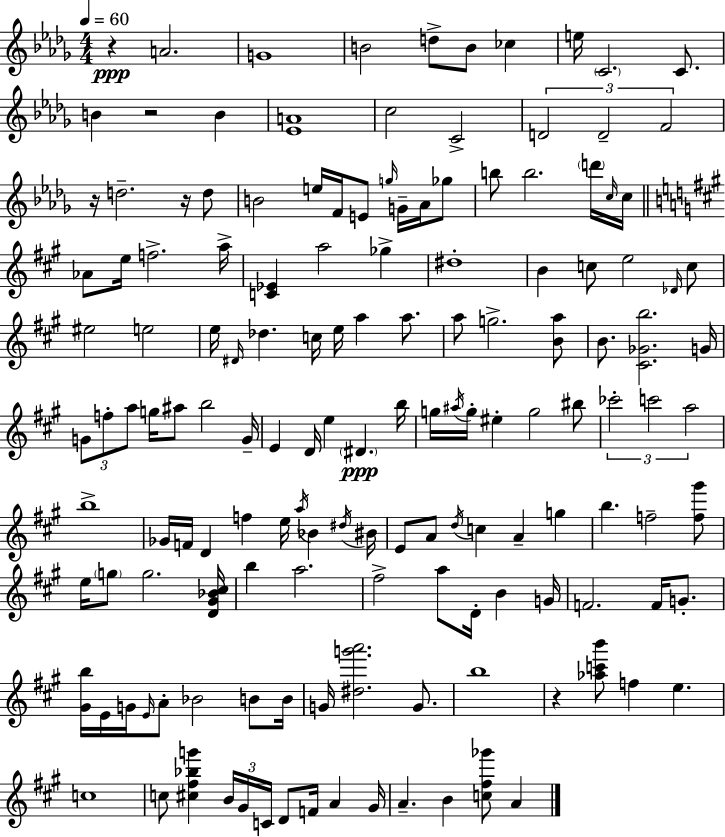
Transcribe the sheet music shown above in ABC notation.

X:1
T:
M:4/4
L:1/8
Q:1/4=60
K:Bbm
!ppp!z2 =A6 | =G8 | =B4 !accent!=d =B _c2 | =e/2 C6 C3/2 |
=B2 z4 =B2 | [E=A]8 | c4 !accent!C4 | (3=D4 !tenuto!=D4 F4 |
z/2 !tenuto!=d6 z/2 =d | =B4 =e/2 F/2 =E {=g/2} !tenuto!=G/2 A/2 _g | =b =b6 =d'/2 {c/2} c/2 ||
K:A
_A e/2 !accent!=f6 !accent!=a/2 | [=C_E]2 a4 !accent!_g2 | .^d8 | B2 =c e4 {_D/2} =c |
^e4 =e4 | e/2 {^D/2} _d3 =c/2 e/2 a2 a3/2 | a !accent!=g6 [Ba] | B3/2 [C_Gb]6 =G/2 |
(3=G .=f a =g/2 ^a b4 !tenuto!=G/2 | E2 D/2 e2 !ppp!^D3 b/2 | =g/2 {/^a/2} .=g/2 .^e2 =g4 ^b | (3._c'4 =c'4 a4 |
!accent!b8 | _G/2 =F/2 D2 =f2 e/2 {/a/2} _B2 {/^d/2} ^B/2 | E A {/d/2} =c2 !tenuto!A2 =g2 | b3 !tenuto!=f4 [=fg'] |
e/2 =g =g6 [D^G_Bc]/2 | b2 a6 | !accent!f4 a .D/2 B2 =G/2 | =F6 =F/2 .=G3/2 |
[Gb]/2 E/2 =G/2 {E/2} .A _B4 =B =B/2 | =G/2 [^d=g'a']6 =G3/2 | b8 | z2 [_a=c'b'] =f2 e3 |
=c8 | =c [^cf_b=g']2 (3=B/2 ^G/2 =C/2 D =F/2 A2 ^G/2 | !tenuto!A3 B2 [=cf_g'] A2 |]